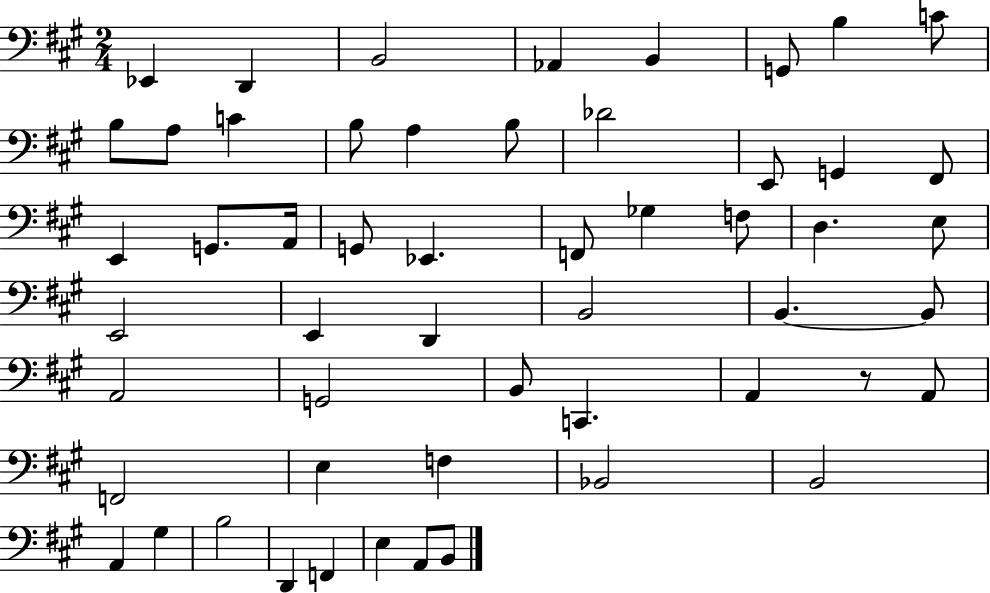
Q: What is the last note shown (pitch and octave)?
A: B2